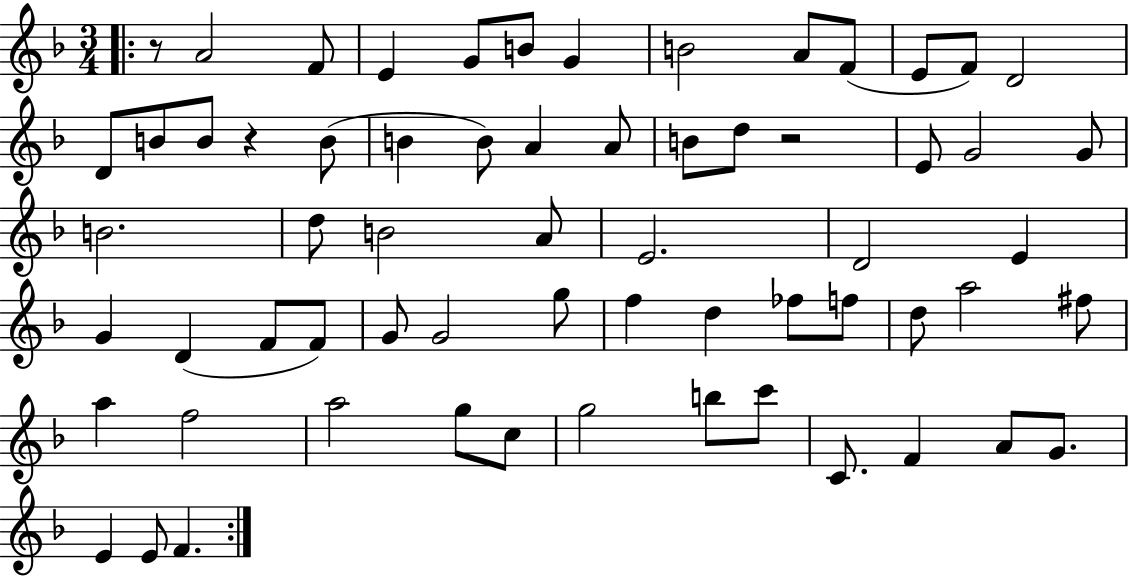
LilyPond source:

{
  \clef treble
  \numericTimeSignature
  \time 3/4
  \key f \major
  \repeat volta 2 { \bar ".|:" r8 a'2 f'8 | e'4 g'8 b'8 g'4 | b'2 a'8 f'8( | e'8 f'8) d'2 | \break d'8 b'8 b'8 r4 b'8( | b'4 b'8) a'4 a'8 | b'8 d''8 r2 | e'8 g'2 g'8 | \break b'2. | d''8 b'2 a'8 | e'2. | d'2 e'4 | \break g'4 d'4( f'8 f'8) | g'8 g'2 g''8 | f''4 d''4 fes''8 f''8 | d''8 a''2 fis''8 | \break a''4 f''2 | a''2 g''8 c''8 | g''2 b''8 c'''8 | c'8. f'4 a'8 g'8. | \break e'4 e'8 f'4. | }
}